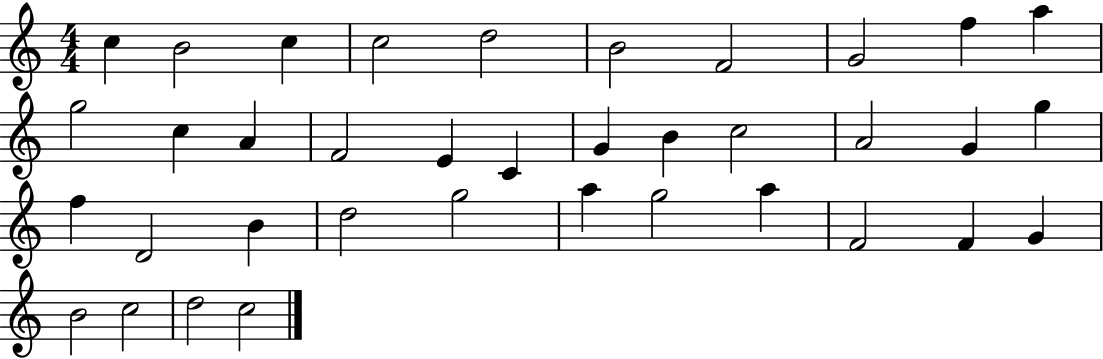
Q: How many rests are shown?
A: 0